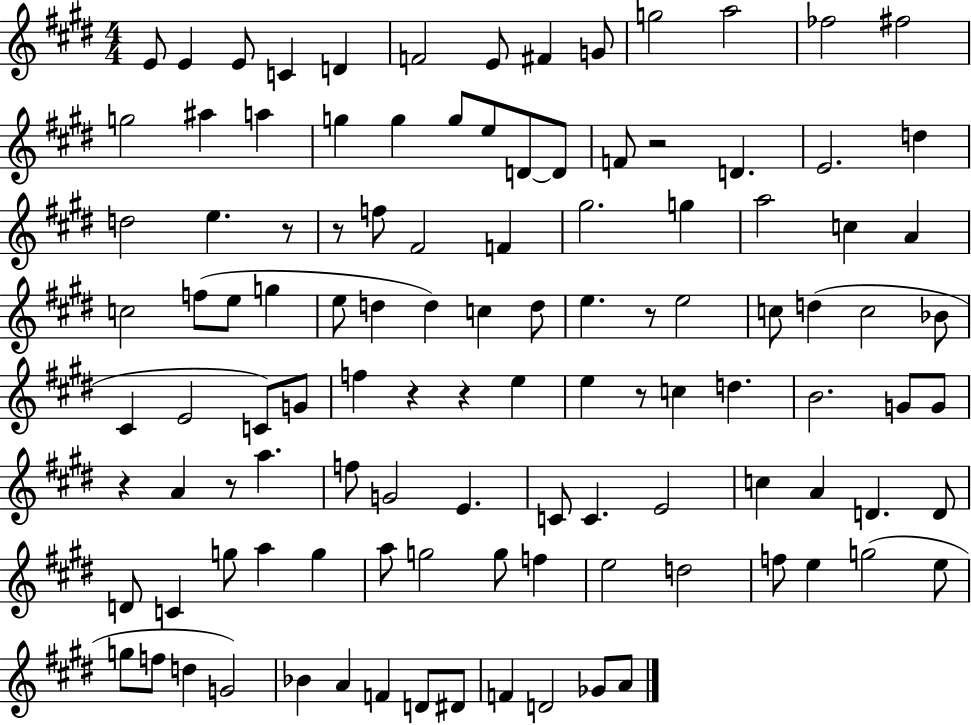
X:1
T:
M:4/4
L:1/8
K:E
E E2 E =C2 =D2 | =F4 E ^F2 =G | =g4 a4 | _f4 ^f4 |
=g4 ^a2 =a2 | =g2 =g2 =g e =D- =D | =F z4 =D3 | E6 =d2 |
=d4 e3 z | z =f ^F4 =F2 | g6 =g2 | a4 =c2 A2 |
=c4 (=f e =g2 | e =d2 =d2) =c2 =d | e3 z e4 | =c (=d2 =c4 _B |
C2 E4 =C) =G | =f2 z2 z2 e2 | e2 z =c2 =d3 | B6 =G =G |
z2 A2 z a3 | =f =G4 E3 | =C =C3 E4 | =c2 A2 =D3 =D |
=D =C2 =g a2 =g2 | a =g4 =g =f2 | e4 =d4 | =f e2 (=g4 e |
=g =f =d2 =G4) | _B2 A2 =F2 =D ^D | =F2 =D4 _G A |]